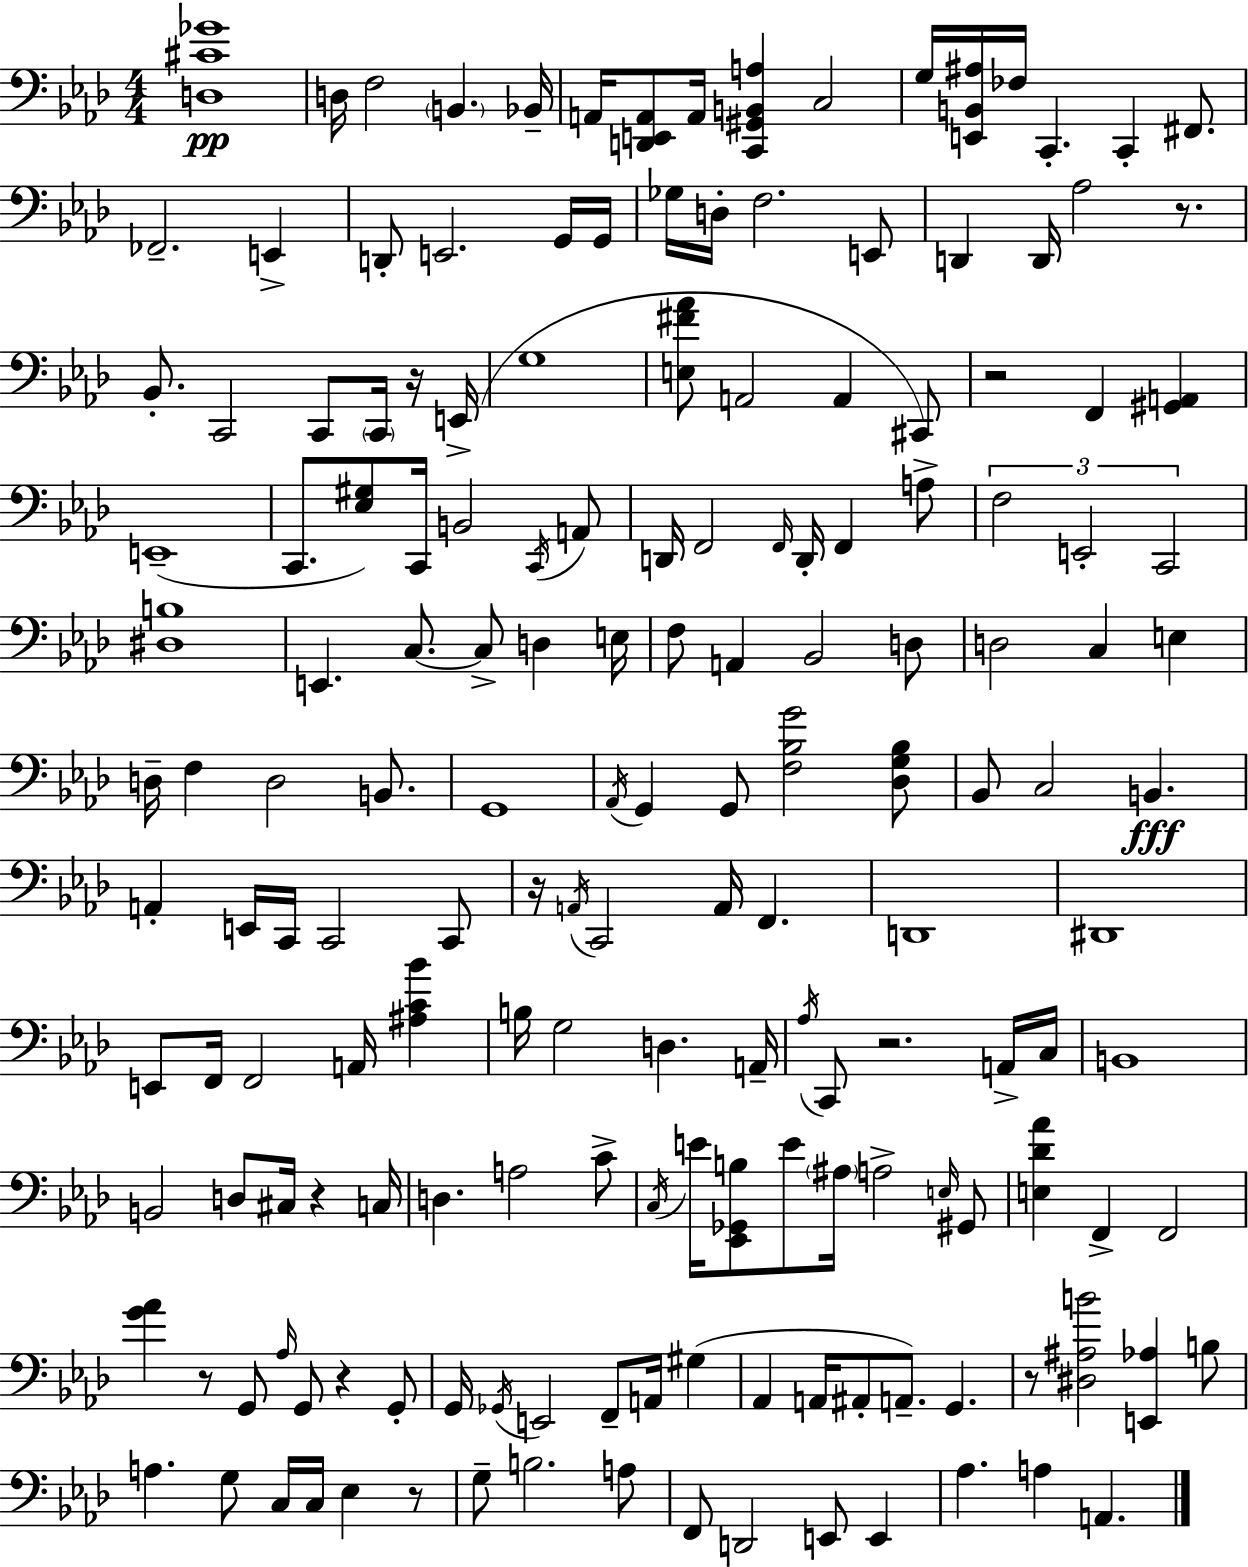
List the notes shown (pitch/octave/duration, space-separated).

[D3,C#4,Gb4]/w D3/s F3/h B2/q. Bb2/s A2/s [D2,E2,A2]/e A2/s [C2,G#2,B2,A3]/q C3/h G3/s [E2,B2,A#3]/s Fb3/s C2/q. C2/q F#2/e. Fb2/h. E2/q D2/e E2/h. G2/s G2/s Gb3/s D3/s F3/h. E2/e D2/q D2/s Ab3/h R/e. Bb2/e. C2/h C2/e C2/s R/s E2/s G3/w [E3,F#4,Ab4]/e A2/h A2/q C#2/e R/h F2/q [G#2,A2]/q E2/w C2/e. [Eb3,G#3]/e C2/s B2/h {C2/s} A2/e D2/s F2/h {F2/s} D2/s F2/q A3/e 3(F3/h E2/h C2/h) [D#3,B3]/w E2/q. C3/e. C3/e D3/q E3/s F3/e A2/q Bb2/h D3/e D3/h C3/q E3/q D3/s F3/q D3/h B2/e. G2/w {Ab2/s} G2/q G2/e [F3,Bb3,G4]/h [Db3,G3,Bb3]/e Bb2/e C3/h B2/q. A2/q E2/s C2/s C2/h C2/e R/s {A2/s} C2/h A2/s F2/q. D2/w D#2/w E2/e F2/s F2/h A2/s [A#3,C4,Bb4]/q B3/s G3/h D3/q. A2/s {Ab3/s} C2/e R/h. A2/s C3/s B2/w B2/h D3/e C#3/s R/q C3/s D3/q. A3/h C4/e {C3/s} E4/s [Eb2,Gb2,B3]/e E4/e A#3/s A3/h {E3/s} G#2/e [E3,Db4,Ab4]/q F2/q F2/h [G4,Ab4]/q R/e G2/e {Ab3/s} G2/e R/q G2/e G2/s {Gb2/s} E2/h F2/e A2/s G#3/q Ab2/q A2/s A#2/e A2/e. G2/q. R/e [D#3,A#3,B4]/h [E2,Ab3]/q B3/e A3/q. G3/e C3/s C3/s Eb3/q R/e G3/e B3/h. A3/e F2/e D2/h E2/e E2/q Ab3/q. A3/q A2/q.